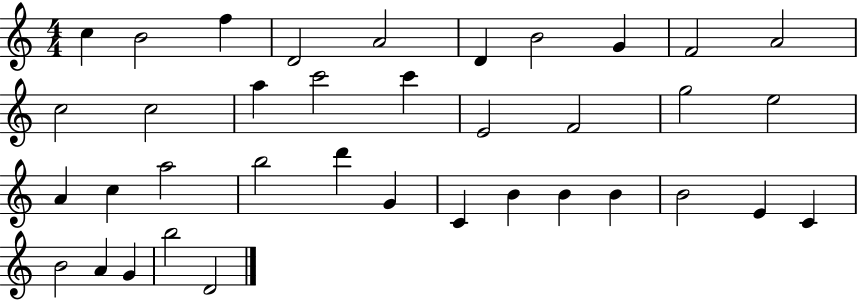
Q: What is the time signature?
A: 4/4